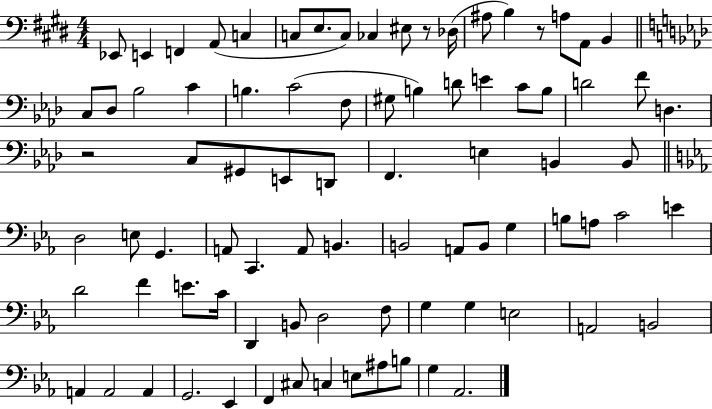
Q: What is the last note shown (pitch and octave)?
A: Ab2